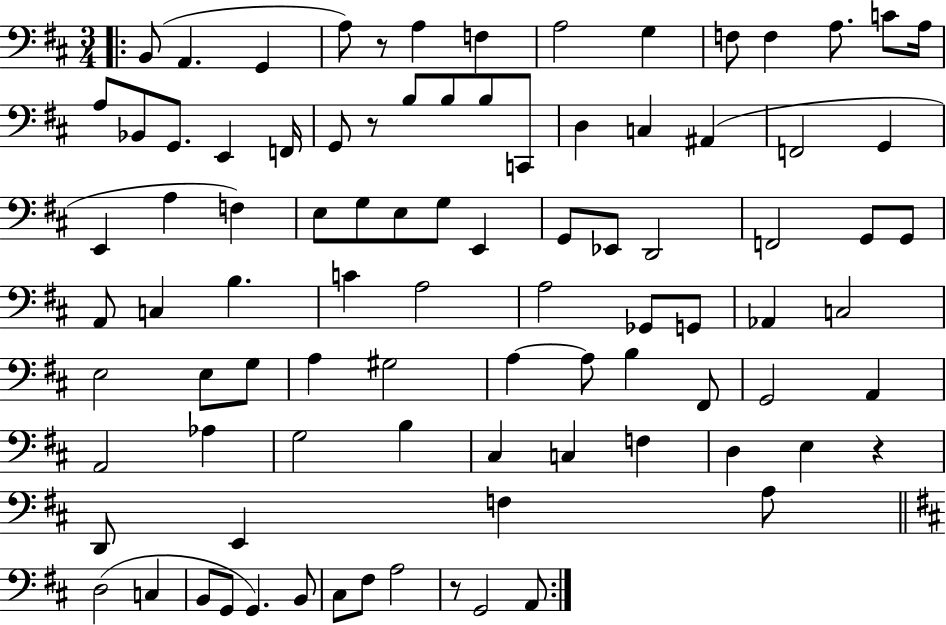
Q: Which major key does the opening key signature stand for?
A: D major